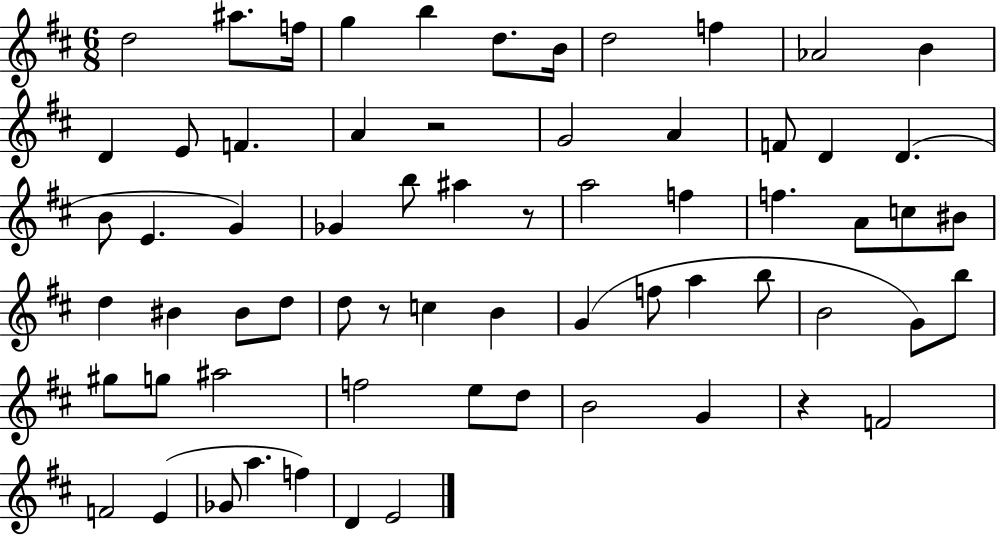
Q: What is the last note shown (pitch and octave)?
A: E4